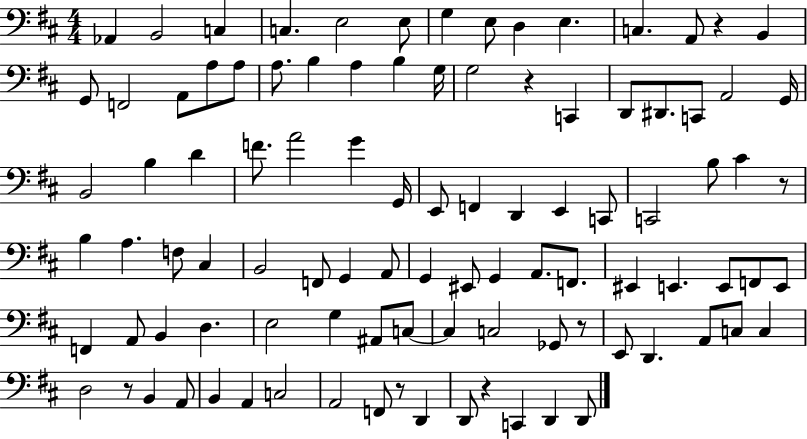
Ab2/q B2/h C3/q C3/q. E3/h E3/e G3/q E3/e D3/q E3/q. C3/q. A2/e R/q B2/q G2/e F2/h A2/e A3/e A3/e A3/e. B3/q A3/q B3/q G3/s G3/h R/q C2/q D2/e D#2/e. C2/e A2/h G2/s B2/h B3/q D4/q F4/e. A4/h G4/q G2/s E2/e F2/q D2/q E2/q C2/e C2/h B3/e C#4/q R/e B3/q A3/q. F3/e C#3/q B2/h F2/e G2/q A2/e G2/q E#2/e G2/q A2/e. F2/e. E#2/q E2/q. E2/e F2/e E2/e F2/q A2/e B2/q D3/q. E3/h G3/q A#2/e C3/e C3/q C3/h Gb2/e R/e E2/e D2/q. A2/e C3/e C3/q D3/h R/e B2/q A2/e B2/q A2/q C3/h A2/h F2/e R/e D2/q D2/e R/q C2/q D2/q D2/e